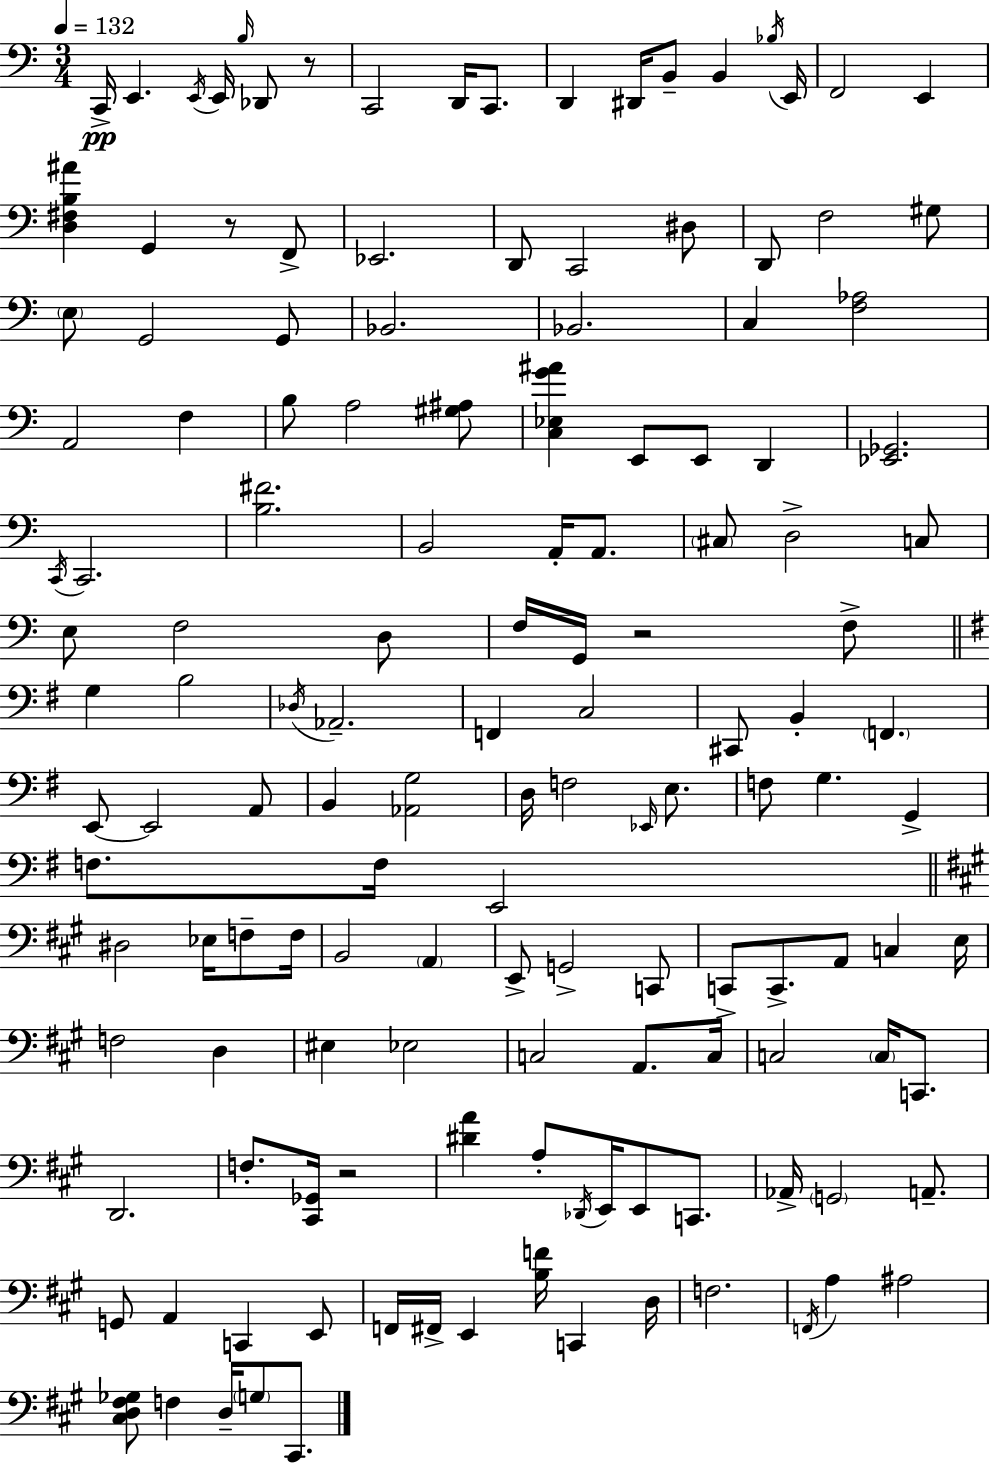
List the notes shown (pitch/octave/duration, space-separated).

C2/s E2/q. {E2/s} E2/s {B3/s} Db2/e R/e C2/h D2/s C2/e. D2/q D#2/s B2/e B2/q {Bb3/s} E2/s F2/h E2/q [D3,F#3,B3,A#4]/q G2/q R/e F2/e Eb2/h. D2/e C2/h D#3/e D2/e F3/h G#3/e E3/e G2/h G2/e Bb2/h. Bb2/h. C3/q [F3,Ab3]/h A2/h F3/q B3/e A3/h [G#3,A#3]/e [C3,Eb3,G4,A#4]/q E2/e E2/e D2/q [Eb2,Gb2]/h. {C2/s} C2/h. [B3,F#4]/h. B2/h A2/s A2/e. C#3/e D3/h C3/e E3/e F3/h D3/e F3/s G2/s R/h F3/e G3/q B3/h {Db3/s} Ab2/h. F2/q C3/h C#2/e B2/q F2/q. E2/e E2/h A2/e B2/q [Ab2,G3]/h D3/s F3/h {Eb2/s} E3/e. F3/e G3/q. G2/q F3/e. F3/s E2/h D#3/h Eb3/s F3/e F3/s B2/h A2/q E2/e G2/h C2/e C2/e C2/e. A2/e C3/q E3/s F3/h D3/q E#3/q Eb3/h C3/h A2/e. C3/s C3/h C3/s C2/e. D2/h. F3/e. [C#2,Gb2]/s R/h [D#4,A4]/q A3/e {Db2/s} E2/s E2/e C2/e. Ab2/s G2/h A2/e. G2/e A2/q C2/q E2/e F2/s F#2/s E2/q [B3,F4]/s C2/q D3/s F3/h. {F2/s} A3/q A#3/h [C#3,D3,F#3,Gb3]/e F3/q D3/s G3/e C#2/e.